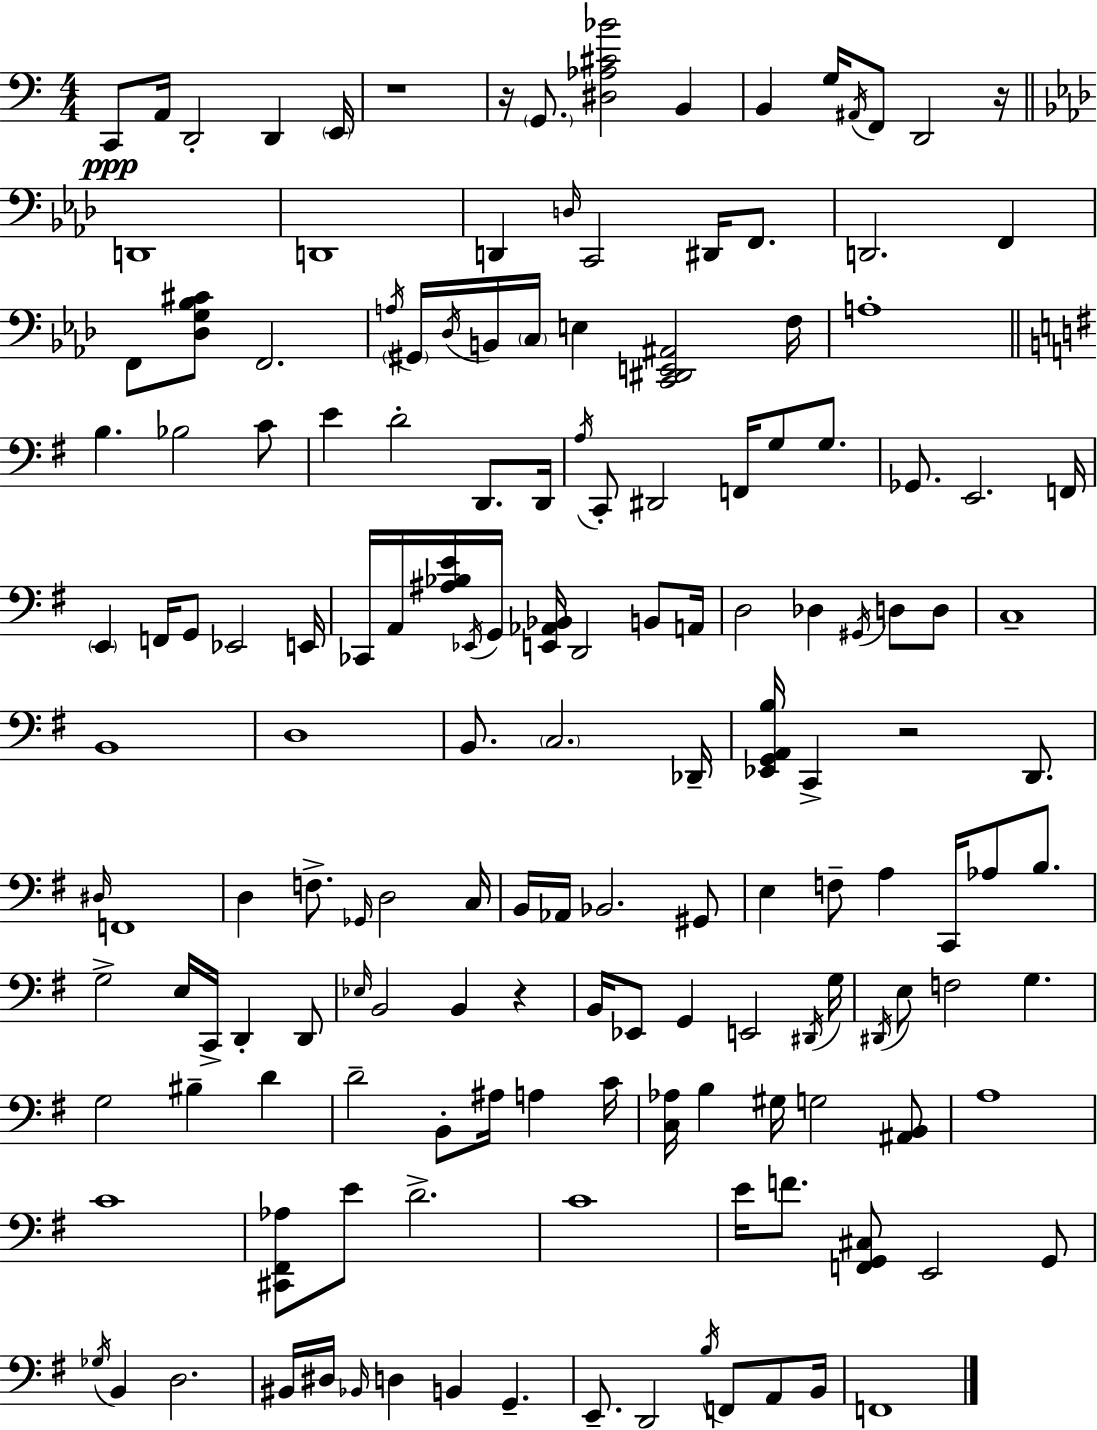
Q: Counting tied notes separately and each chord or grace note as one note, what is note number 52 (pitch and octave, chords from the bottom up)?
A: F2